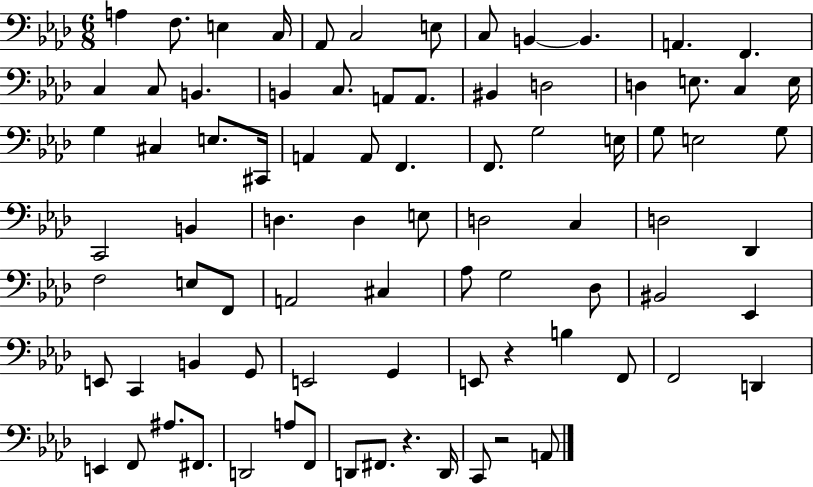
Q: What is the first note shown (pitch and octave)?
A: A3